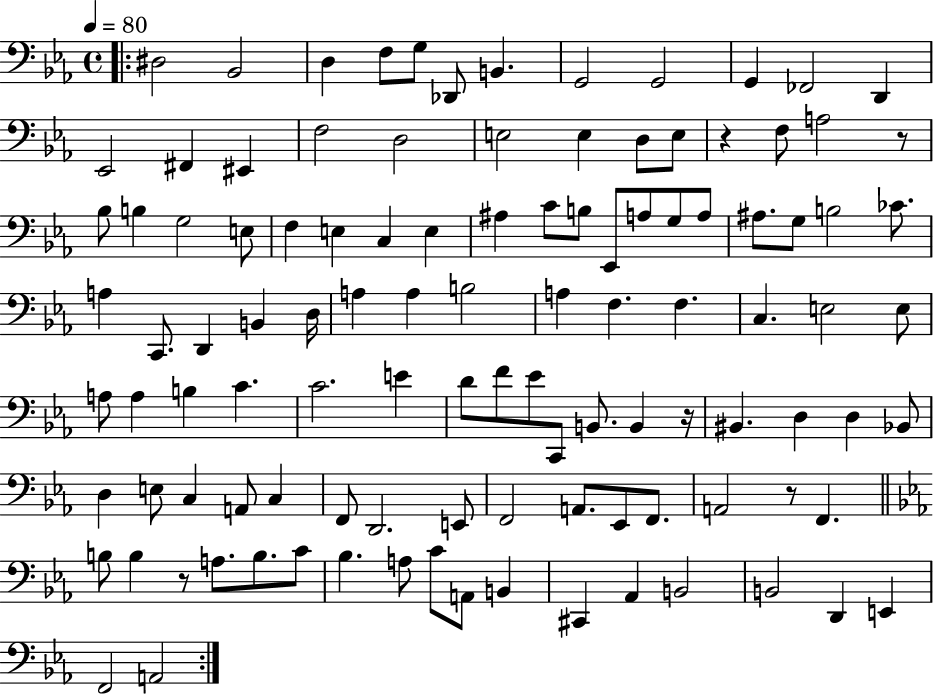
X:1
T:
M:C
L:1/8
Q:1/4=80
K:Eb clef=bass
|: ^D,4 B,,4 | D,2 F, G, _D,, =B,,3 | G,,4 G,,4 | G,,2 _F,,4 D,,2 |
E,,4 ^F,,2 ^E,,2 | F,4 D,4 | =E,4 =E,2 D, =E, | z2 F, =A,4 z |
B, =B,2 G,4 =E, | F,2 =E,2 C,2 =E,2 | ^A,2 C =B, E,, =A, G, =A, | ^A,3/2 G, =B,4 _C3/2 |
=A,2 C,,3/2 D,,2 =B,,2 D,/2 | =A,2 =A,2 =B,4 | =A,2 F,3 F,3 | C,3 =E,4 =E, |
=A, =A,2 =B,2 C3 | C6 =E2 | D F E C,, =B,,3/2 =B,,2 z/2 | ^B,,3 D,2 D,2 _B,, |
D,2 =E, C,2 =A,, C,2 | F,, D,,6 =E,, | F,,4 =A,,3/2 E,, F,,3/2 | =A,,4 z F,,3 ||
K:Eb clef=bass
=B, =B,2 z =A,3/2 =B,3/2 C | B,3 =A, C =A,, =B,,2 | ^C,,2 A,,2 =B,,4 | =B,,4 D,,2 =E,,2 |
F,,4 =A,,4 :|